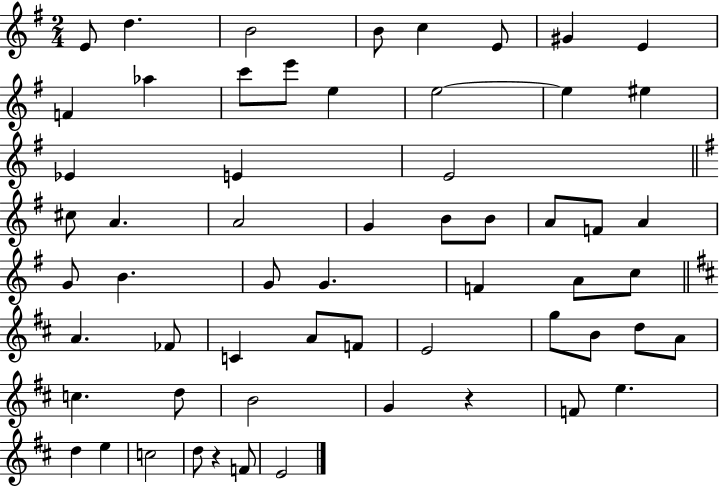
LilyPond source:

{
  \clef treble
  \numericTimeSignature
  \time 2/4
  \key g \major
  e'8 d''4. | b'2 | b'8 c''4 e'8 | gis'4 e'4 | \break f'4 aes''4 | c'''8 e'''8 e''4 | e''2~ | e''4 eis''4 | \break ees'4 e'4 | e'2 | \bar "||" \break \key g \major cis''8 a'4. | a'2 | g'4 b'8 b'8 | a'8 f'8 a'4 | \break g'8 b'4. | g'8 g'4. | f'4 a'8 c''8 | \bar "||" \break \key d \major a'4. fes'8 | c'4 a'8 f'8 | e'2 | g''8 b'8 d''8 a'8 | \break c''4. d''8 | b'2 | g'4 r4 | f'8 e''4. | \break d''4 e''4 | c''2 | d''8 r4 f'8 | e'2 | \break \bar "|."
}